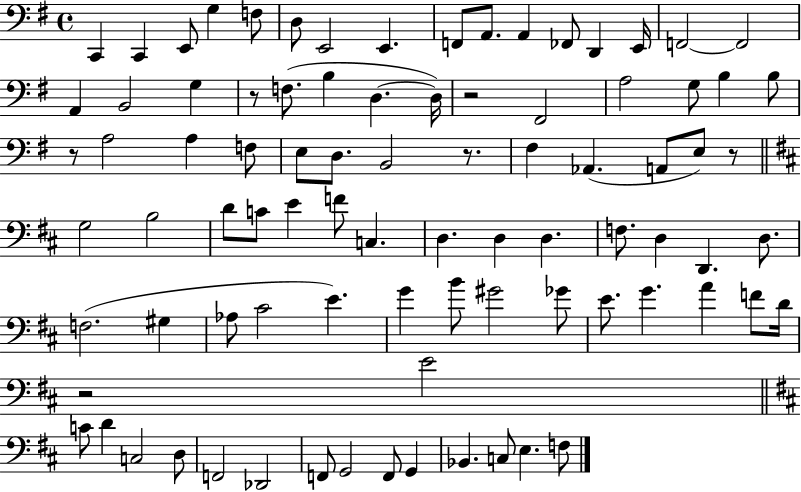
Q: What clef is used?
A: bass